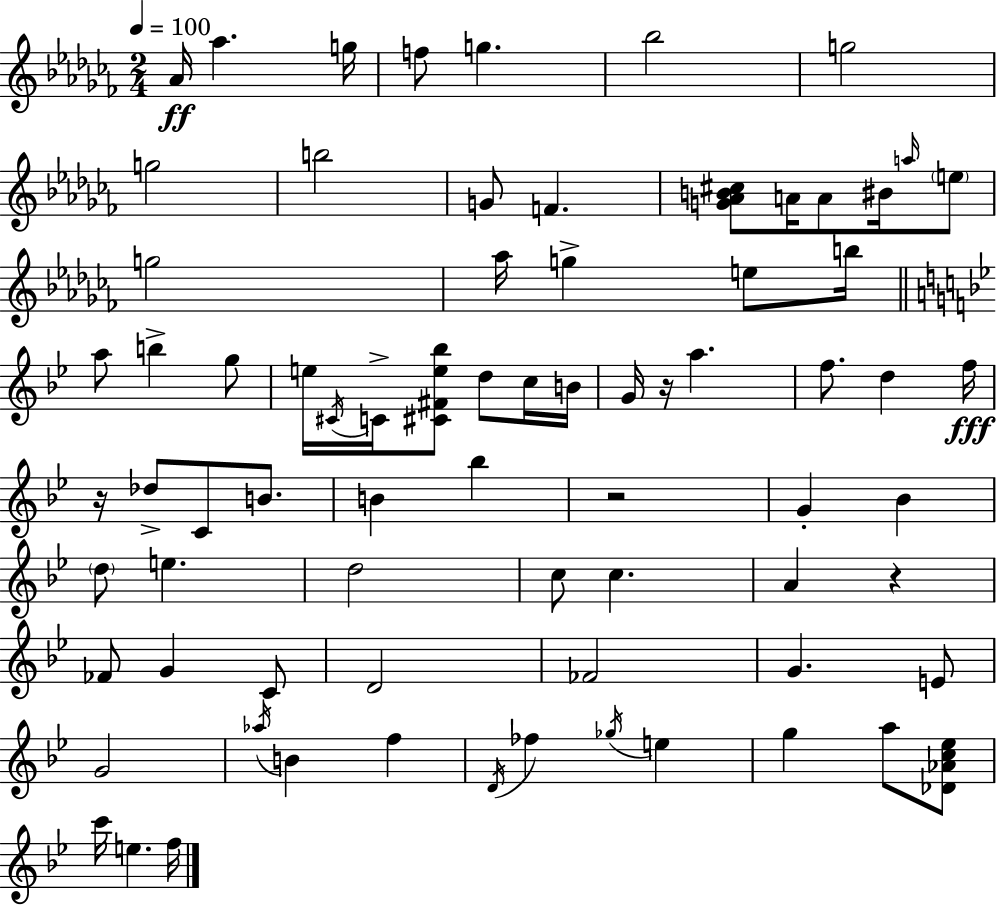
Ab4/s Ab5/q. G5/s F5/e G5/q. Bb5/h G5/h G5/h B5/h G4/e F4/q. [G4,Ab4,B4,C#5]/e A4/s A4/e B#4/s {A5/s} E5/e G5/h Ab5/s G5/q E5/e B5/s A5/e B5/q G5/e E5/s {C#4/s} C4/s [C#4,F#4,E5,Bb5]/e D5/e C5/s B4/s G4/s R/s A5/q. F5/e. D5/q F5/s R/s Db5/e C4/e B4/e. B4/q Bb5/q R/h G4/q Bb4/q D5/e E5/q. D5/h C5/e C5/q. A4/q R/q Fb4/e G4/q C4/e D4/h Fb4/h G4/q. E4/e G4/h {Ab5/s} B4/q F5/q {D4/s} Fb5/q {Gb5/s} E5/q G5/q A5/e [Db4,Ab4,C5,Eb5]/e C6/s E5/q. F5/s